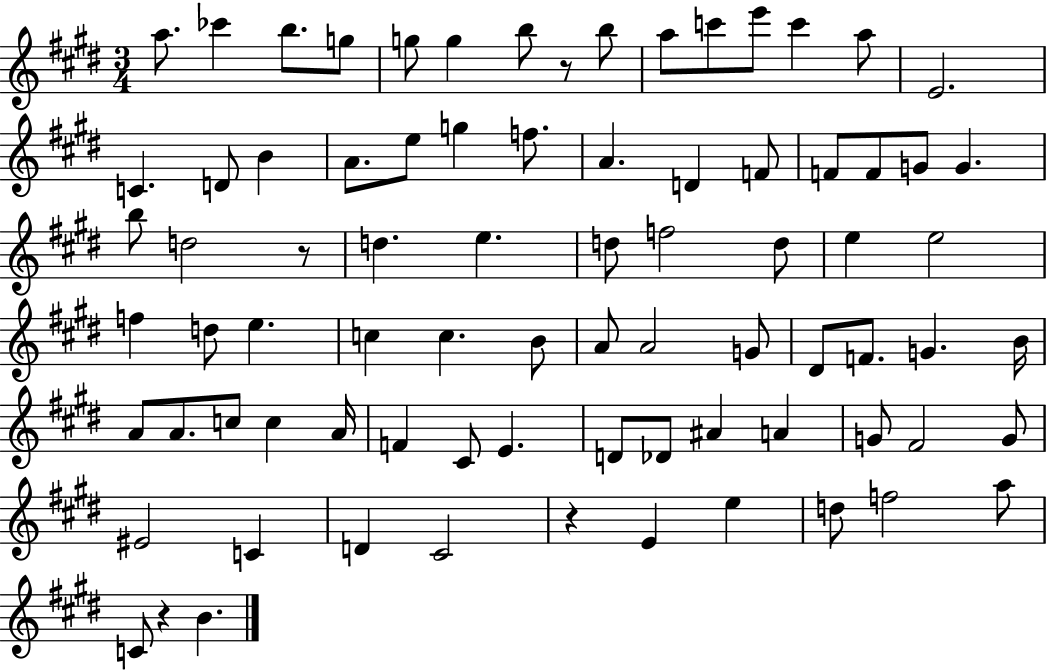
A5/e. Cb6/q B5/e. G5/e G5/e G5/q B5/e R/e B5/e A5/e C6/e E6/e C6/q A5/e E4/h. C4/q. D4/e B4/q A4/e. E5/e G5/q F5/e. A4/q. D4/q F4/e F4/e F4/e G4/e G4/q. B5/e D5/h R/e D5/q. E5/q. D5/e F5/h D5/e E5/q E5/h F5/q D5/e E5/q. C5/q C5/q. B4/e A4/e A4/h G4/e D#4/e F4/e. G4/q. B4/s A4/e A4/e. C5/e C5/q A4/s F4/q C#4/e E4/q. D4/e Db4/e A#4/q A4/q G4/e F#4/h G4/e E#4/h C4/q D4/q C#4/h R/q E4/q E5/q D5/e F5/h A5/e C4/e R/q B4/q.